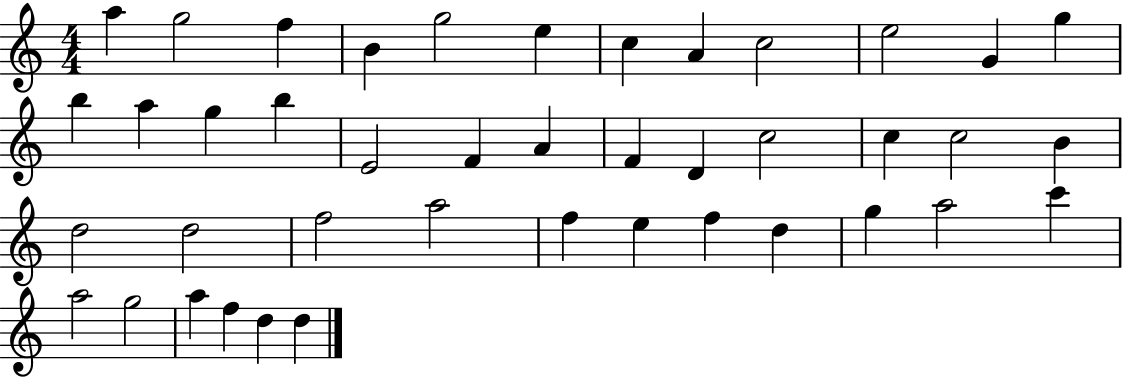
A5/q G5/h F5/q B4/q G5/h E5/q C5/q A4/q C5/h E5/h G4/q G5/q B5/q A5/q G5/q B5/q E4/h F4/q A4/q F4/q D4/q C5/h C5/q C5/h B4/q D5/h D5/h F5/h A5/h F5/q E5/q F5/q D5/q G5/q A5/h C6/q A5/h G5/h A5/q F5/q D5/q D5/q